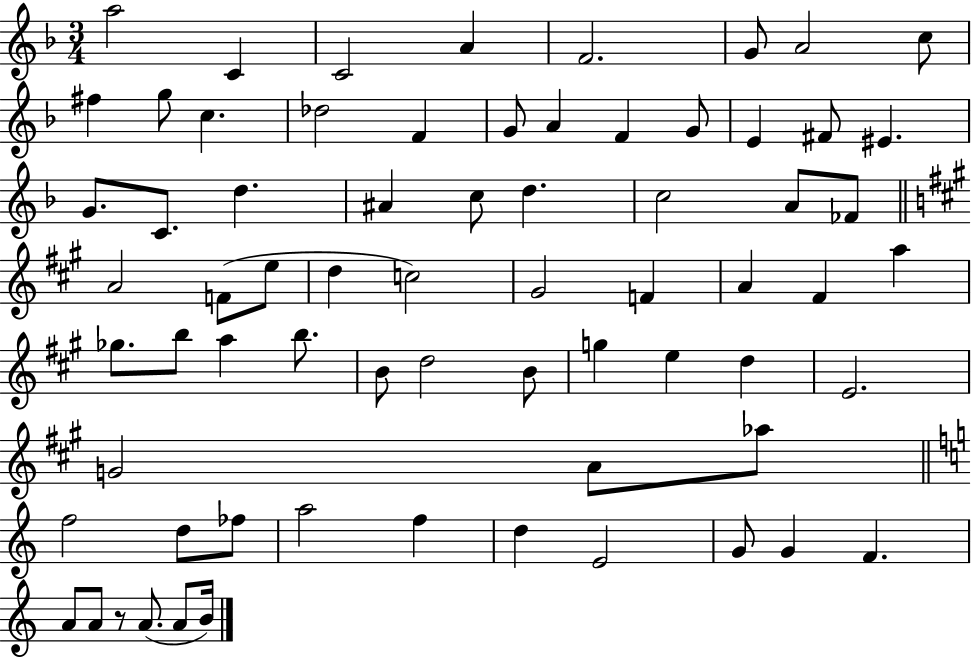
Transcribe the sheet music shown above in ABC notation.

X:1
T:
M:3/4
L:1/8
K:F
a4 C2 | C4 A2 | F6 | G A4 c |
^f2 g c3 | _d4 F2 | G A2 F2 G | E2 ^F ^E3 |
G3/2 C3/2 d3 | ^A2 c d3 | c4 A _F ||
K:A
A4 (=F e | d2 =c4) | G4 =F2 | A2 F2 a2 |
_g3/2 b a2 b3/2 | B d4 B | =g2 e2 d2 | E6 |
=G4 A _a ||
K:C
f4 d _f | a4 f2 | d2 E4 | G G2 F3 |
A A z (A3/2 A B/2) |]